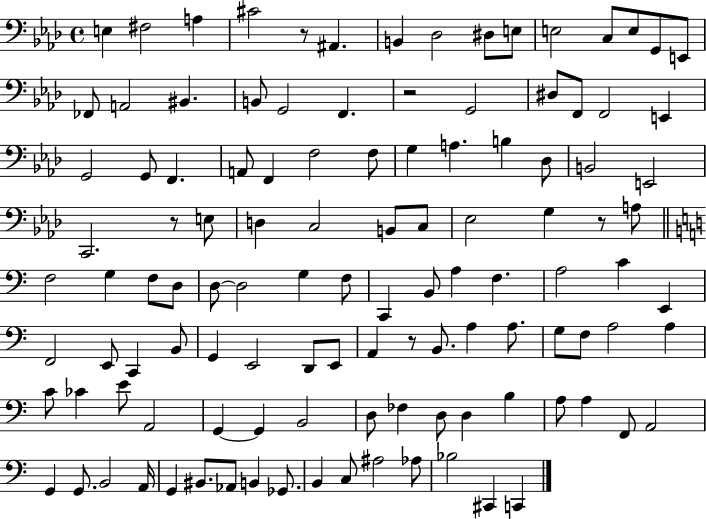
{
  \clef bass
  \time 4/4
  \defaultTimeSignature
  \key aes \major
  e4 fis2 a4 | cis'2 r8 ais,4. | b,4 des2 dis8 e8 | e2 c8 e8 g,8 e,8 | \break fes,8 a,2 bis,4. | b,8 g,2 f,4. | r2 g,2 | dis8 f,8 f,2 e,4 | \break g,2 g,8 f,4. | a,8 f,4 f2 f8 | g4 a4. b4 des8 | b,2 e,2 | \break c,2. r8 e8 | d4 c2 b,8 c8 | ees2 g4 r8 a8 | \bar "||" \break \key c \major f2 g4 f8 d8 | d8~ d2 g4 f8 | c,4 b,8 a4 f4. | a2 c'4 e,4 | \break f,2 e,8 c,4 b,8 | g,4 e,2 d,8 e,8 | a,4 r8 b,8. a4 a8. | g8 f8 a2 a4 | \break c'8 ces'4 e'8 a,2 | g,4~ g,4 b,2 | d8 fes4 d8 d4 b4 | a8 a4 f,8 a,2 | \break g,4 g,8. b,2 a,16 | g,4 bis,8. aes,8 b,4 ges,8. | b,4 c8 ais2 aes8 | bes2 cis,4 c,4 | \break \bar "|."
}